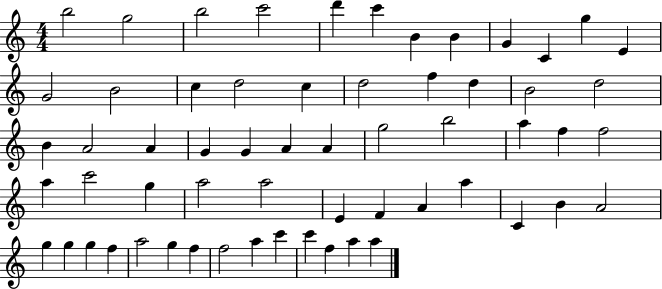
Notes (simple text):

B5/h G5/h B5/h C6/h D6/q C6/q B4/q B4/q G4/q C4/q G5/q E4/q G4/h B4/h C5/q D5/h C5/q D5/h F5/q D5/q B4/h D5/h B4/q A4/h A4/q G4/q G4/q A4/q A4/q G5/h B5/h A5/q F5/q F5/h A5/q C6/h G5/q A5/h A5/h E4/q F4/q A4/q A5/q C4/q B4/q A4/h G5/q G5/q G5/q F5/q A5/h G5/q F5/q F5/h A5/q C6/q C6/q F5/q A5/q A5/q